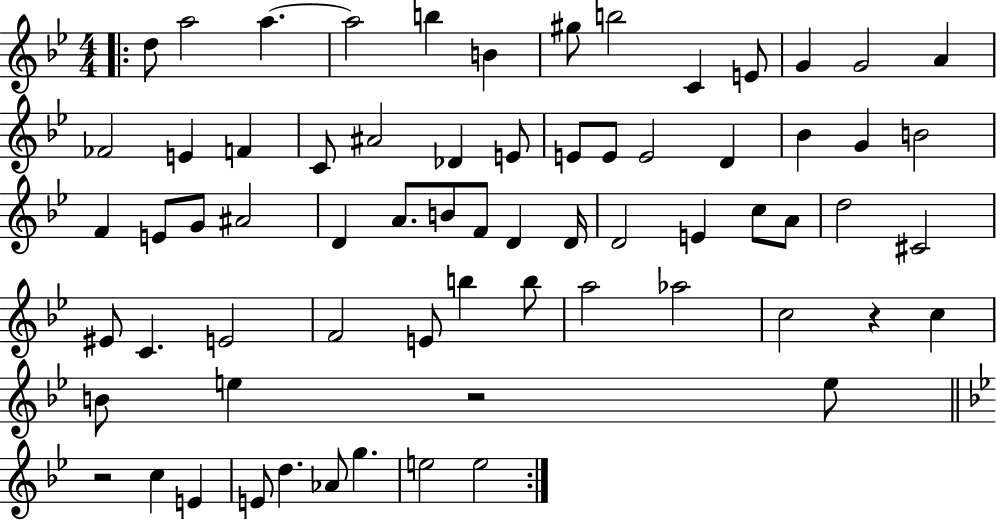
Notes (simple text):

D5/e A5/h A5/q. A5/h B5/q B4/q G#5/e B5/h C4/q E4/e G4/q G4/h A4/q Fb4/h E4/q F4/q C4/e A#4/h Db4/q E4/e E4/e E4/e E4/h D4/q Bb4/q G4/q B4/h F4/q E4/e G4/e A#4/h D4/q A4/e. B4/e F4/e D4/q D4/s D4/h E4/q C5/e A4/e D5/h C#4/h E#4/e C4/q. E4/h F4/h E4/e B5/q B5/e A5/h Ab5/h C5/h R/q C5/q B4/e E5/q R/h E5/e R/h C5/q E4/q E4/e D5/q. Ab4/e G5/q. E5/h E5/h